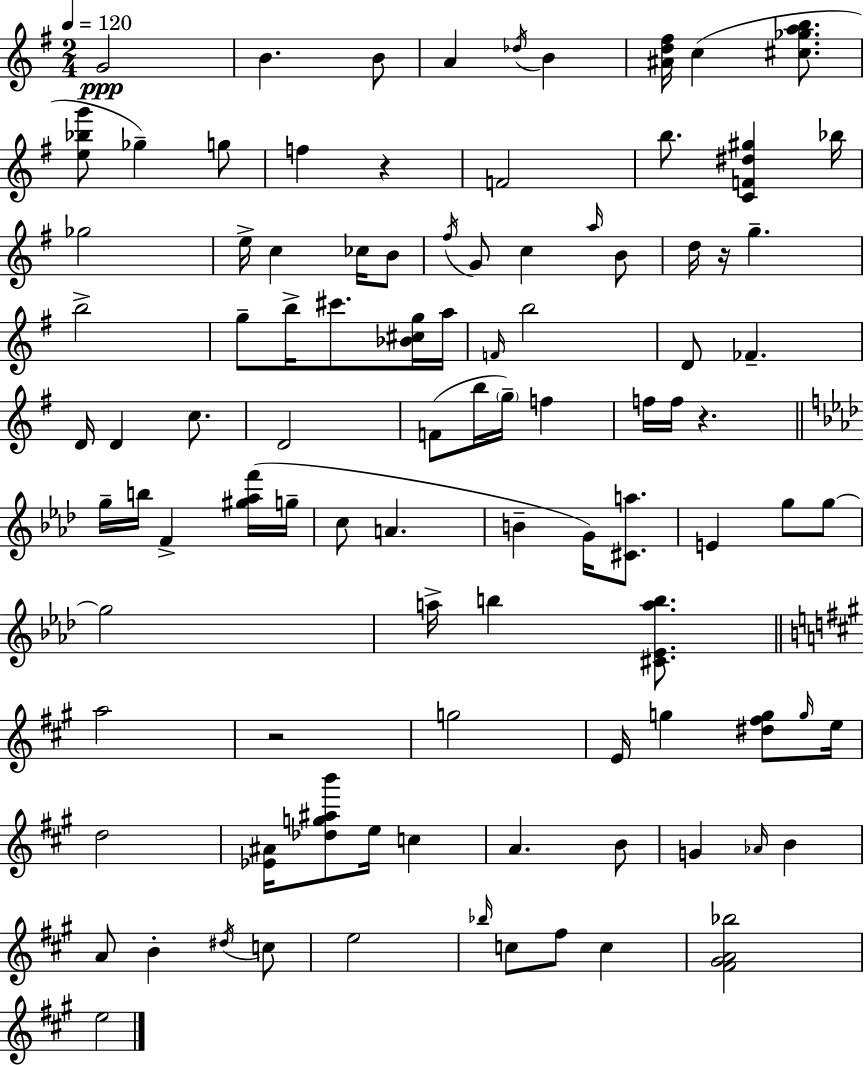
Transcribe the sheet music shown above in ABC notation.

X:1
T:
M:2/4
L:1/8
Q:1/4=120
K:Em
!ppp!G4 | B3 B | A2 {/_d/2} B2 | [^Adf]/2 (c2 [^c_g=ab]3/2 |
[e_bg'] !tenuto!_g2) =g | =f2 z2 | =F4 | b3/2 [C=F^d^g]2 _b/2 |
_g4 | !accent!e/2 c2 _c/2 B | {/f/2} G c2 {a/2} B | d/2 z/2 !tenuto!g3 |
!accent!b4 | !tenuto!g !accent!b/2 ^c'3/2 [_B^cg]/2 a/2 | {=F/2} b4 | D !tenuto!_F3 |
D/2 D2 c3/2 | D4 | (=F b/2 !tenuto!g/2) =f2 | =f/2 =f/2 z3 ||
K:Ab
!tenuto!g/2 =b/2 !accent!F2 ([^gaf']/2 !tenuto!=g/2 | c =A3 | !tenuto!=B2 G/2) [^C=a]3/2 | =E2 g g- |
g4 | !accent!=a/2 =b2 [^CE=a=b]3/2 ||
K:A
a4 | z4 | =g4 | E/2 =g2 [^df=g] {=g/2} e/2 |
d4 | [_E^A]/2 [_d=g^ab'] =e/2 =c2 | A3 B | =G2 {_A/2} B2 |
A .B2 {/^d/2} =c | e4 | {_b/2} =c f =c2 | [FGA_b]4 |
e4 |]